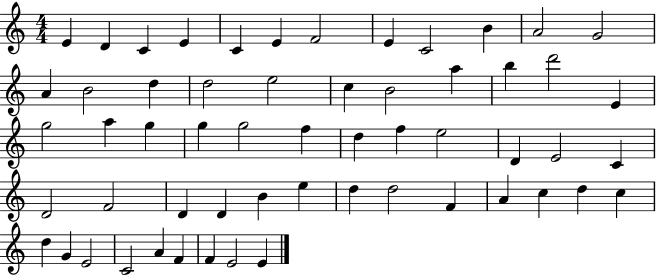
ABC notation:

X:1
T:
M:4/4
L:1/8
K:C
E2 D2 C2 E2 | C2 E2 F4 | E2 C4 B2 | A4 G4 |
A2 B4 d2 | d4 e4 | c2 B4 a2 | b2 d'4 E2 |
g4 a2 g2 | g2 g4 f2 | d2 f2 e4 | D2 E4 C2 |
D4 F4 | D2 D2 B2 e2 | d2 d4 F2 | A2 c2 d2 c2 |
d2 G2 E4 | C4 A2 F2 | F2 E4 E2 |]